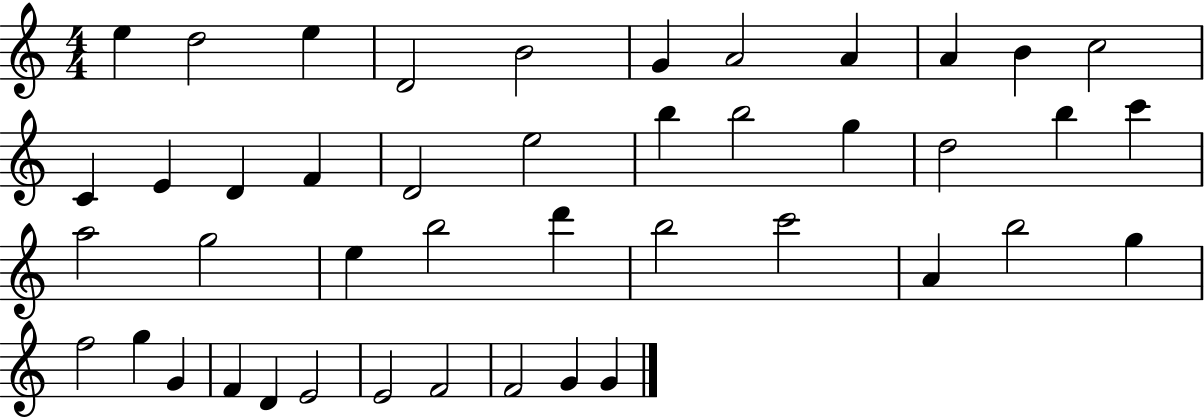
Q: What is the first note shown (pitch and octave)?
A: E5